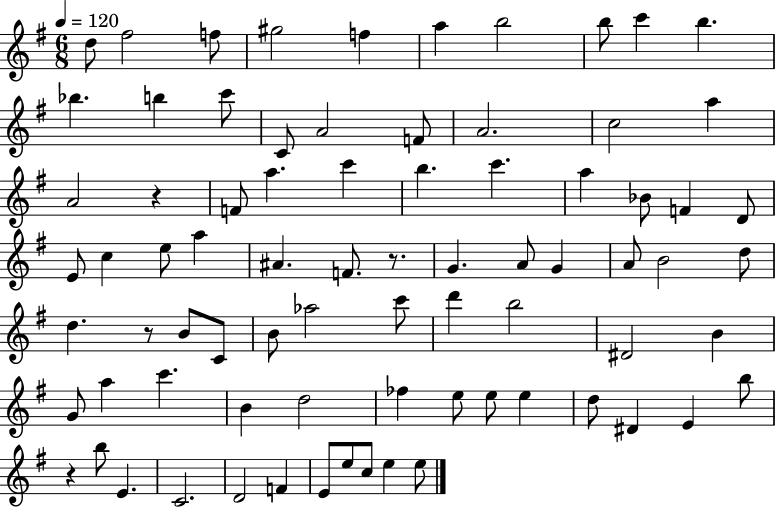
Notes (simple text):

D5/e F#5/h F5/e G#5/h F5/q A5/q B5/h B5/e C6/q B5/q. Bb5/q. B5/q C6/e C4/e A4/h F4/e A4/h. C5/h A5/q A4/h R/q F4/e A5/q. C6/q B5/q. C6/q. A5/q Bb4/e F4/q D4/e E4/e C5/q E5/e A5/q A#4/q. F4/e. R/e. G4/q. A4/e G4/q A4/e B4/h D5/e D5/q. R/e B4/e C4/e B4/e Ab5/h C6/e D6/q B5/h D#4/h B4/q G4/e A5/q C6/q. B4/q D5/h Fb5/q E5/e E5/e E5/q D5/e D#4/q E4/q B5/e R/q B5/e E4/q. C4/h. D4/h F4/q E4/e E5/e C5/e E5/q E5/e